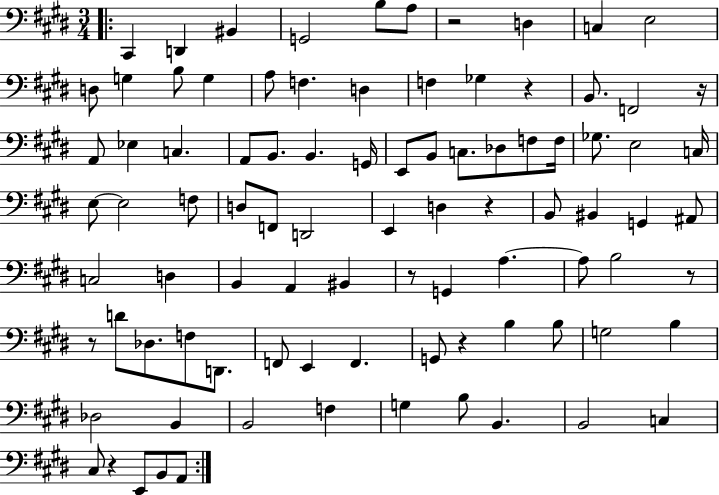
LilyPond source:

{
  \clef bass
  \numericTimeSignature
  \time 3/4
  \key e \major
  \repeat volta 2 { \bar ".|:" cis,4 d,4 bis,4 | g,2 b8 a8 | r2 d4 | c4 e2 | \break d8 g4 b8 g4 | a8 f4. d4 | f4 ges4 r4 | b,8. f,2 r16 | \break a,8 ees4 c4. | a,8 b,8. b,4. g,16 | e,8 b,8 c8. des8 f8 f16 | ges8. e2 c16 | \break e8~ e2 f8 | d8 f,8 d,2 | e,4 d4 r4 | b,8 bis,4 g,4 ais,8 | \break c2 d4 | b,4 a,4 bis,4 | r8 g,4 a4.~ | a8 b2 r8 | \break r8 d'8 des8. f8 d,8. | f,8 e,4 f,4. | g,8 r4 b4 b8 | g2 b4 | \break des2 b,4 | b,2 f4 | g4 b8 b,4. | b,2 c4 | \break cis8 r4 e,8 b,8 a,8 | }
}